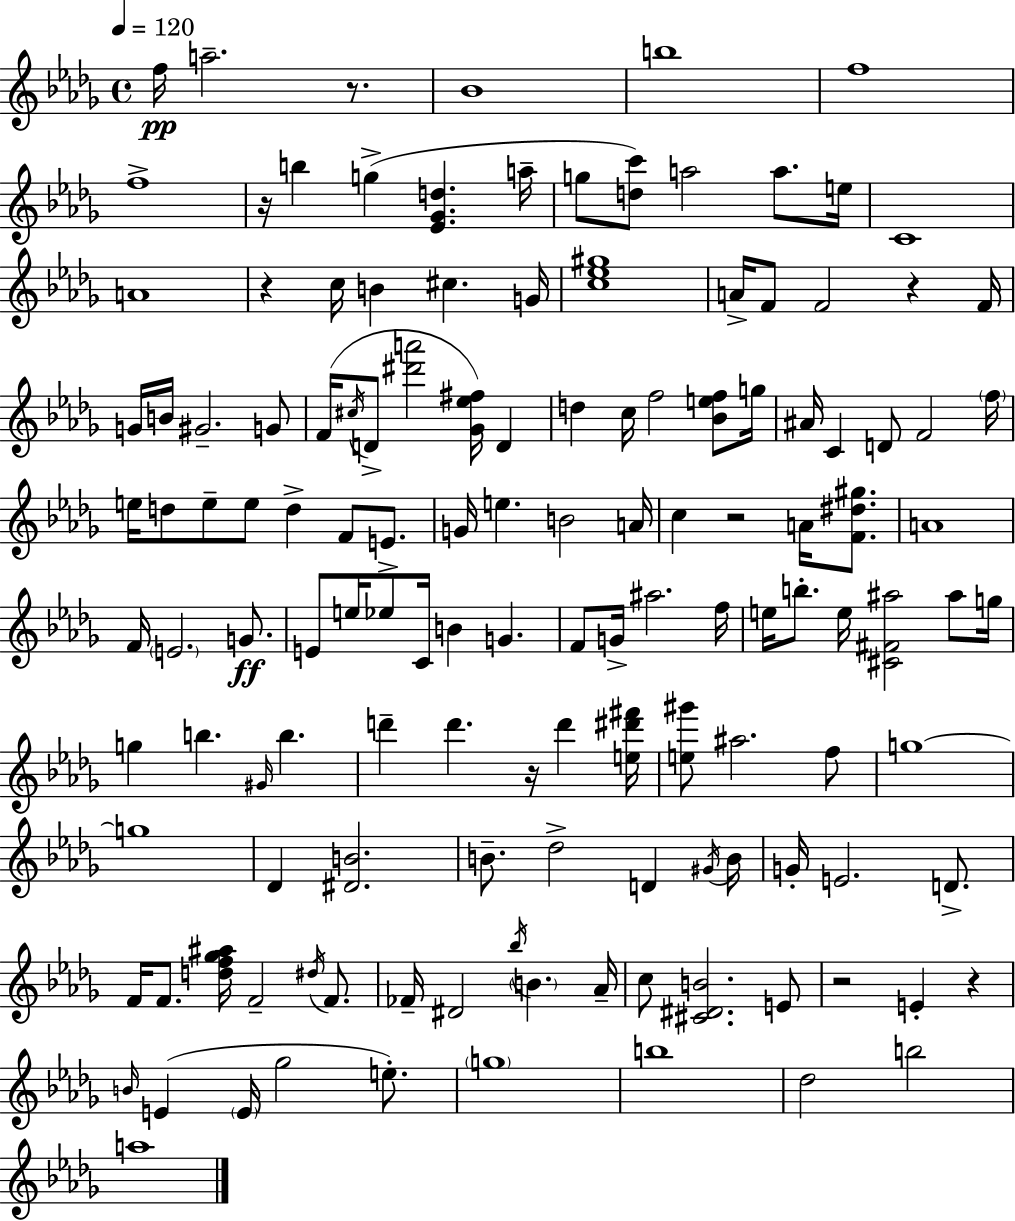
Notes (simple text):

F5/s A5/h. R/e. Bb4/w B5/w F5/w F5/w R/s B5/q G5/q [Eb4,Gb4,D5]/q. A5/s G5/e [D5,C6]/e A5/h A5/e. E5/s C4/w A4/w R/q C5/s B4/q C#5/q. G4/s [C5,Eb5,G#5]/w A4/s F4/e F4/h R/q F4/s G4/s B4/s G#4/h. G4/e F4/s {C#5/s} D4/e [D#6,A6]/h [Gb4,Eb5,F#5]/s D4/q D5/q C5/s F5/h [Bb4,E5,F5]/e G5/s A#4/s C4/q D4/e F4/h F5/s E5/s D5/e E5/e E5/e D5/q F4/e E4/e. G4/s E5/q. B4/h A4/s C5/q R/h A4/s [F4,D#5,G#5]/e. A4/w F4/s E4/h. G4/e. E4/e E5/s Eb5/e C4/s B4/q G4/q. F4/e G4/s A#5/h. F5/s E5/s B5/e. E5/s [C#4,F#4,A#5]/h A#5/e G5/s G5/q B5/q. {G#4/s} B5/q. D6/q D6/q. R/s D6/q [E5,D#6,F#6]/s [E5,G#6]/e A#5/h. F5/e G5/w G5/w Db4/q [D#4,B4]/h. B4/e. Db5/h D4/q {G#4/s} B4/s G4/s E4/h. D4/e. F4/s F4/e. [D5,F5,Gb5,A#5]/s F4/h {D#5/s} F4/e. Fb4/s D#4/h {Bb5/s} B4/q. Ab4/s C5/e [C#4,D#4,B4]/h. E4/e R/h E4/q R/q {B4/s} E4/q E4/s Gb5/h E5/e. G5/w B5/w Db5/h B5/h A5/w